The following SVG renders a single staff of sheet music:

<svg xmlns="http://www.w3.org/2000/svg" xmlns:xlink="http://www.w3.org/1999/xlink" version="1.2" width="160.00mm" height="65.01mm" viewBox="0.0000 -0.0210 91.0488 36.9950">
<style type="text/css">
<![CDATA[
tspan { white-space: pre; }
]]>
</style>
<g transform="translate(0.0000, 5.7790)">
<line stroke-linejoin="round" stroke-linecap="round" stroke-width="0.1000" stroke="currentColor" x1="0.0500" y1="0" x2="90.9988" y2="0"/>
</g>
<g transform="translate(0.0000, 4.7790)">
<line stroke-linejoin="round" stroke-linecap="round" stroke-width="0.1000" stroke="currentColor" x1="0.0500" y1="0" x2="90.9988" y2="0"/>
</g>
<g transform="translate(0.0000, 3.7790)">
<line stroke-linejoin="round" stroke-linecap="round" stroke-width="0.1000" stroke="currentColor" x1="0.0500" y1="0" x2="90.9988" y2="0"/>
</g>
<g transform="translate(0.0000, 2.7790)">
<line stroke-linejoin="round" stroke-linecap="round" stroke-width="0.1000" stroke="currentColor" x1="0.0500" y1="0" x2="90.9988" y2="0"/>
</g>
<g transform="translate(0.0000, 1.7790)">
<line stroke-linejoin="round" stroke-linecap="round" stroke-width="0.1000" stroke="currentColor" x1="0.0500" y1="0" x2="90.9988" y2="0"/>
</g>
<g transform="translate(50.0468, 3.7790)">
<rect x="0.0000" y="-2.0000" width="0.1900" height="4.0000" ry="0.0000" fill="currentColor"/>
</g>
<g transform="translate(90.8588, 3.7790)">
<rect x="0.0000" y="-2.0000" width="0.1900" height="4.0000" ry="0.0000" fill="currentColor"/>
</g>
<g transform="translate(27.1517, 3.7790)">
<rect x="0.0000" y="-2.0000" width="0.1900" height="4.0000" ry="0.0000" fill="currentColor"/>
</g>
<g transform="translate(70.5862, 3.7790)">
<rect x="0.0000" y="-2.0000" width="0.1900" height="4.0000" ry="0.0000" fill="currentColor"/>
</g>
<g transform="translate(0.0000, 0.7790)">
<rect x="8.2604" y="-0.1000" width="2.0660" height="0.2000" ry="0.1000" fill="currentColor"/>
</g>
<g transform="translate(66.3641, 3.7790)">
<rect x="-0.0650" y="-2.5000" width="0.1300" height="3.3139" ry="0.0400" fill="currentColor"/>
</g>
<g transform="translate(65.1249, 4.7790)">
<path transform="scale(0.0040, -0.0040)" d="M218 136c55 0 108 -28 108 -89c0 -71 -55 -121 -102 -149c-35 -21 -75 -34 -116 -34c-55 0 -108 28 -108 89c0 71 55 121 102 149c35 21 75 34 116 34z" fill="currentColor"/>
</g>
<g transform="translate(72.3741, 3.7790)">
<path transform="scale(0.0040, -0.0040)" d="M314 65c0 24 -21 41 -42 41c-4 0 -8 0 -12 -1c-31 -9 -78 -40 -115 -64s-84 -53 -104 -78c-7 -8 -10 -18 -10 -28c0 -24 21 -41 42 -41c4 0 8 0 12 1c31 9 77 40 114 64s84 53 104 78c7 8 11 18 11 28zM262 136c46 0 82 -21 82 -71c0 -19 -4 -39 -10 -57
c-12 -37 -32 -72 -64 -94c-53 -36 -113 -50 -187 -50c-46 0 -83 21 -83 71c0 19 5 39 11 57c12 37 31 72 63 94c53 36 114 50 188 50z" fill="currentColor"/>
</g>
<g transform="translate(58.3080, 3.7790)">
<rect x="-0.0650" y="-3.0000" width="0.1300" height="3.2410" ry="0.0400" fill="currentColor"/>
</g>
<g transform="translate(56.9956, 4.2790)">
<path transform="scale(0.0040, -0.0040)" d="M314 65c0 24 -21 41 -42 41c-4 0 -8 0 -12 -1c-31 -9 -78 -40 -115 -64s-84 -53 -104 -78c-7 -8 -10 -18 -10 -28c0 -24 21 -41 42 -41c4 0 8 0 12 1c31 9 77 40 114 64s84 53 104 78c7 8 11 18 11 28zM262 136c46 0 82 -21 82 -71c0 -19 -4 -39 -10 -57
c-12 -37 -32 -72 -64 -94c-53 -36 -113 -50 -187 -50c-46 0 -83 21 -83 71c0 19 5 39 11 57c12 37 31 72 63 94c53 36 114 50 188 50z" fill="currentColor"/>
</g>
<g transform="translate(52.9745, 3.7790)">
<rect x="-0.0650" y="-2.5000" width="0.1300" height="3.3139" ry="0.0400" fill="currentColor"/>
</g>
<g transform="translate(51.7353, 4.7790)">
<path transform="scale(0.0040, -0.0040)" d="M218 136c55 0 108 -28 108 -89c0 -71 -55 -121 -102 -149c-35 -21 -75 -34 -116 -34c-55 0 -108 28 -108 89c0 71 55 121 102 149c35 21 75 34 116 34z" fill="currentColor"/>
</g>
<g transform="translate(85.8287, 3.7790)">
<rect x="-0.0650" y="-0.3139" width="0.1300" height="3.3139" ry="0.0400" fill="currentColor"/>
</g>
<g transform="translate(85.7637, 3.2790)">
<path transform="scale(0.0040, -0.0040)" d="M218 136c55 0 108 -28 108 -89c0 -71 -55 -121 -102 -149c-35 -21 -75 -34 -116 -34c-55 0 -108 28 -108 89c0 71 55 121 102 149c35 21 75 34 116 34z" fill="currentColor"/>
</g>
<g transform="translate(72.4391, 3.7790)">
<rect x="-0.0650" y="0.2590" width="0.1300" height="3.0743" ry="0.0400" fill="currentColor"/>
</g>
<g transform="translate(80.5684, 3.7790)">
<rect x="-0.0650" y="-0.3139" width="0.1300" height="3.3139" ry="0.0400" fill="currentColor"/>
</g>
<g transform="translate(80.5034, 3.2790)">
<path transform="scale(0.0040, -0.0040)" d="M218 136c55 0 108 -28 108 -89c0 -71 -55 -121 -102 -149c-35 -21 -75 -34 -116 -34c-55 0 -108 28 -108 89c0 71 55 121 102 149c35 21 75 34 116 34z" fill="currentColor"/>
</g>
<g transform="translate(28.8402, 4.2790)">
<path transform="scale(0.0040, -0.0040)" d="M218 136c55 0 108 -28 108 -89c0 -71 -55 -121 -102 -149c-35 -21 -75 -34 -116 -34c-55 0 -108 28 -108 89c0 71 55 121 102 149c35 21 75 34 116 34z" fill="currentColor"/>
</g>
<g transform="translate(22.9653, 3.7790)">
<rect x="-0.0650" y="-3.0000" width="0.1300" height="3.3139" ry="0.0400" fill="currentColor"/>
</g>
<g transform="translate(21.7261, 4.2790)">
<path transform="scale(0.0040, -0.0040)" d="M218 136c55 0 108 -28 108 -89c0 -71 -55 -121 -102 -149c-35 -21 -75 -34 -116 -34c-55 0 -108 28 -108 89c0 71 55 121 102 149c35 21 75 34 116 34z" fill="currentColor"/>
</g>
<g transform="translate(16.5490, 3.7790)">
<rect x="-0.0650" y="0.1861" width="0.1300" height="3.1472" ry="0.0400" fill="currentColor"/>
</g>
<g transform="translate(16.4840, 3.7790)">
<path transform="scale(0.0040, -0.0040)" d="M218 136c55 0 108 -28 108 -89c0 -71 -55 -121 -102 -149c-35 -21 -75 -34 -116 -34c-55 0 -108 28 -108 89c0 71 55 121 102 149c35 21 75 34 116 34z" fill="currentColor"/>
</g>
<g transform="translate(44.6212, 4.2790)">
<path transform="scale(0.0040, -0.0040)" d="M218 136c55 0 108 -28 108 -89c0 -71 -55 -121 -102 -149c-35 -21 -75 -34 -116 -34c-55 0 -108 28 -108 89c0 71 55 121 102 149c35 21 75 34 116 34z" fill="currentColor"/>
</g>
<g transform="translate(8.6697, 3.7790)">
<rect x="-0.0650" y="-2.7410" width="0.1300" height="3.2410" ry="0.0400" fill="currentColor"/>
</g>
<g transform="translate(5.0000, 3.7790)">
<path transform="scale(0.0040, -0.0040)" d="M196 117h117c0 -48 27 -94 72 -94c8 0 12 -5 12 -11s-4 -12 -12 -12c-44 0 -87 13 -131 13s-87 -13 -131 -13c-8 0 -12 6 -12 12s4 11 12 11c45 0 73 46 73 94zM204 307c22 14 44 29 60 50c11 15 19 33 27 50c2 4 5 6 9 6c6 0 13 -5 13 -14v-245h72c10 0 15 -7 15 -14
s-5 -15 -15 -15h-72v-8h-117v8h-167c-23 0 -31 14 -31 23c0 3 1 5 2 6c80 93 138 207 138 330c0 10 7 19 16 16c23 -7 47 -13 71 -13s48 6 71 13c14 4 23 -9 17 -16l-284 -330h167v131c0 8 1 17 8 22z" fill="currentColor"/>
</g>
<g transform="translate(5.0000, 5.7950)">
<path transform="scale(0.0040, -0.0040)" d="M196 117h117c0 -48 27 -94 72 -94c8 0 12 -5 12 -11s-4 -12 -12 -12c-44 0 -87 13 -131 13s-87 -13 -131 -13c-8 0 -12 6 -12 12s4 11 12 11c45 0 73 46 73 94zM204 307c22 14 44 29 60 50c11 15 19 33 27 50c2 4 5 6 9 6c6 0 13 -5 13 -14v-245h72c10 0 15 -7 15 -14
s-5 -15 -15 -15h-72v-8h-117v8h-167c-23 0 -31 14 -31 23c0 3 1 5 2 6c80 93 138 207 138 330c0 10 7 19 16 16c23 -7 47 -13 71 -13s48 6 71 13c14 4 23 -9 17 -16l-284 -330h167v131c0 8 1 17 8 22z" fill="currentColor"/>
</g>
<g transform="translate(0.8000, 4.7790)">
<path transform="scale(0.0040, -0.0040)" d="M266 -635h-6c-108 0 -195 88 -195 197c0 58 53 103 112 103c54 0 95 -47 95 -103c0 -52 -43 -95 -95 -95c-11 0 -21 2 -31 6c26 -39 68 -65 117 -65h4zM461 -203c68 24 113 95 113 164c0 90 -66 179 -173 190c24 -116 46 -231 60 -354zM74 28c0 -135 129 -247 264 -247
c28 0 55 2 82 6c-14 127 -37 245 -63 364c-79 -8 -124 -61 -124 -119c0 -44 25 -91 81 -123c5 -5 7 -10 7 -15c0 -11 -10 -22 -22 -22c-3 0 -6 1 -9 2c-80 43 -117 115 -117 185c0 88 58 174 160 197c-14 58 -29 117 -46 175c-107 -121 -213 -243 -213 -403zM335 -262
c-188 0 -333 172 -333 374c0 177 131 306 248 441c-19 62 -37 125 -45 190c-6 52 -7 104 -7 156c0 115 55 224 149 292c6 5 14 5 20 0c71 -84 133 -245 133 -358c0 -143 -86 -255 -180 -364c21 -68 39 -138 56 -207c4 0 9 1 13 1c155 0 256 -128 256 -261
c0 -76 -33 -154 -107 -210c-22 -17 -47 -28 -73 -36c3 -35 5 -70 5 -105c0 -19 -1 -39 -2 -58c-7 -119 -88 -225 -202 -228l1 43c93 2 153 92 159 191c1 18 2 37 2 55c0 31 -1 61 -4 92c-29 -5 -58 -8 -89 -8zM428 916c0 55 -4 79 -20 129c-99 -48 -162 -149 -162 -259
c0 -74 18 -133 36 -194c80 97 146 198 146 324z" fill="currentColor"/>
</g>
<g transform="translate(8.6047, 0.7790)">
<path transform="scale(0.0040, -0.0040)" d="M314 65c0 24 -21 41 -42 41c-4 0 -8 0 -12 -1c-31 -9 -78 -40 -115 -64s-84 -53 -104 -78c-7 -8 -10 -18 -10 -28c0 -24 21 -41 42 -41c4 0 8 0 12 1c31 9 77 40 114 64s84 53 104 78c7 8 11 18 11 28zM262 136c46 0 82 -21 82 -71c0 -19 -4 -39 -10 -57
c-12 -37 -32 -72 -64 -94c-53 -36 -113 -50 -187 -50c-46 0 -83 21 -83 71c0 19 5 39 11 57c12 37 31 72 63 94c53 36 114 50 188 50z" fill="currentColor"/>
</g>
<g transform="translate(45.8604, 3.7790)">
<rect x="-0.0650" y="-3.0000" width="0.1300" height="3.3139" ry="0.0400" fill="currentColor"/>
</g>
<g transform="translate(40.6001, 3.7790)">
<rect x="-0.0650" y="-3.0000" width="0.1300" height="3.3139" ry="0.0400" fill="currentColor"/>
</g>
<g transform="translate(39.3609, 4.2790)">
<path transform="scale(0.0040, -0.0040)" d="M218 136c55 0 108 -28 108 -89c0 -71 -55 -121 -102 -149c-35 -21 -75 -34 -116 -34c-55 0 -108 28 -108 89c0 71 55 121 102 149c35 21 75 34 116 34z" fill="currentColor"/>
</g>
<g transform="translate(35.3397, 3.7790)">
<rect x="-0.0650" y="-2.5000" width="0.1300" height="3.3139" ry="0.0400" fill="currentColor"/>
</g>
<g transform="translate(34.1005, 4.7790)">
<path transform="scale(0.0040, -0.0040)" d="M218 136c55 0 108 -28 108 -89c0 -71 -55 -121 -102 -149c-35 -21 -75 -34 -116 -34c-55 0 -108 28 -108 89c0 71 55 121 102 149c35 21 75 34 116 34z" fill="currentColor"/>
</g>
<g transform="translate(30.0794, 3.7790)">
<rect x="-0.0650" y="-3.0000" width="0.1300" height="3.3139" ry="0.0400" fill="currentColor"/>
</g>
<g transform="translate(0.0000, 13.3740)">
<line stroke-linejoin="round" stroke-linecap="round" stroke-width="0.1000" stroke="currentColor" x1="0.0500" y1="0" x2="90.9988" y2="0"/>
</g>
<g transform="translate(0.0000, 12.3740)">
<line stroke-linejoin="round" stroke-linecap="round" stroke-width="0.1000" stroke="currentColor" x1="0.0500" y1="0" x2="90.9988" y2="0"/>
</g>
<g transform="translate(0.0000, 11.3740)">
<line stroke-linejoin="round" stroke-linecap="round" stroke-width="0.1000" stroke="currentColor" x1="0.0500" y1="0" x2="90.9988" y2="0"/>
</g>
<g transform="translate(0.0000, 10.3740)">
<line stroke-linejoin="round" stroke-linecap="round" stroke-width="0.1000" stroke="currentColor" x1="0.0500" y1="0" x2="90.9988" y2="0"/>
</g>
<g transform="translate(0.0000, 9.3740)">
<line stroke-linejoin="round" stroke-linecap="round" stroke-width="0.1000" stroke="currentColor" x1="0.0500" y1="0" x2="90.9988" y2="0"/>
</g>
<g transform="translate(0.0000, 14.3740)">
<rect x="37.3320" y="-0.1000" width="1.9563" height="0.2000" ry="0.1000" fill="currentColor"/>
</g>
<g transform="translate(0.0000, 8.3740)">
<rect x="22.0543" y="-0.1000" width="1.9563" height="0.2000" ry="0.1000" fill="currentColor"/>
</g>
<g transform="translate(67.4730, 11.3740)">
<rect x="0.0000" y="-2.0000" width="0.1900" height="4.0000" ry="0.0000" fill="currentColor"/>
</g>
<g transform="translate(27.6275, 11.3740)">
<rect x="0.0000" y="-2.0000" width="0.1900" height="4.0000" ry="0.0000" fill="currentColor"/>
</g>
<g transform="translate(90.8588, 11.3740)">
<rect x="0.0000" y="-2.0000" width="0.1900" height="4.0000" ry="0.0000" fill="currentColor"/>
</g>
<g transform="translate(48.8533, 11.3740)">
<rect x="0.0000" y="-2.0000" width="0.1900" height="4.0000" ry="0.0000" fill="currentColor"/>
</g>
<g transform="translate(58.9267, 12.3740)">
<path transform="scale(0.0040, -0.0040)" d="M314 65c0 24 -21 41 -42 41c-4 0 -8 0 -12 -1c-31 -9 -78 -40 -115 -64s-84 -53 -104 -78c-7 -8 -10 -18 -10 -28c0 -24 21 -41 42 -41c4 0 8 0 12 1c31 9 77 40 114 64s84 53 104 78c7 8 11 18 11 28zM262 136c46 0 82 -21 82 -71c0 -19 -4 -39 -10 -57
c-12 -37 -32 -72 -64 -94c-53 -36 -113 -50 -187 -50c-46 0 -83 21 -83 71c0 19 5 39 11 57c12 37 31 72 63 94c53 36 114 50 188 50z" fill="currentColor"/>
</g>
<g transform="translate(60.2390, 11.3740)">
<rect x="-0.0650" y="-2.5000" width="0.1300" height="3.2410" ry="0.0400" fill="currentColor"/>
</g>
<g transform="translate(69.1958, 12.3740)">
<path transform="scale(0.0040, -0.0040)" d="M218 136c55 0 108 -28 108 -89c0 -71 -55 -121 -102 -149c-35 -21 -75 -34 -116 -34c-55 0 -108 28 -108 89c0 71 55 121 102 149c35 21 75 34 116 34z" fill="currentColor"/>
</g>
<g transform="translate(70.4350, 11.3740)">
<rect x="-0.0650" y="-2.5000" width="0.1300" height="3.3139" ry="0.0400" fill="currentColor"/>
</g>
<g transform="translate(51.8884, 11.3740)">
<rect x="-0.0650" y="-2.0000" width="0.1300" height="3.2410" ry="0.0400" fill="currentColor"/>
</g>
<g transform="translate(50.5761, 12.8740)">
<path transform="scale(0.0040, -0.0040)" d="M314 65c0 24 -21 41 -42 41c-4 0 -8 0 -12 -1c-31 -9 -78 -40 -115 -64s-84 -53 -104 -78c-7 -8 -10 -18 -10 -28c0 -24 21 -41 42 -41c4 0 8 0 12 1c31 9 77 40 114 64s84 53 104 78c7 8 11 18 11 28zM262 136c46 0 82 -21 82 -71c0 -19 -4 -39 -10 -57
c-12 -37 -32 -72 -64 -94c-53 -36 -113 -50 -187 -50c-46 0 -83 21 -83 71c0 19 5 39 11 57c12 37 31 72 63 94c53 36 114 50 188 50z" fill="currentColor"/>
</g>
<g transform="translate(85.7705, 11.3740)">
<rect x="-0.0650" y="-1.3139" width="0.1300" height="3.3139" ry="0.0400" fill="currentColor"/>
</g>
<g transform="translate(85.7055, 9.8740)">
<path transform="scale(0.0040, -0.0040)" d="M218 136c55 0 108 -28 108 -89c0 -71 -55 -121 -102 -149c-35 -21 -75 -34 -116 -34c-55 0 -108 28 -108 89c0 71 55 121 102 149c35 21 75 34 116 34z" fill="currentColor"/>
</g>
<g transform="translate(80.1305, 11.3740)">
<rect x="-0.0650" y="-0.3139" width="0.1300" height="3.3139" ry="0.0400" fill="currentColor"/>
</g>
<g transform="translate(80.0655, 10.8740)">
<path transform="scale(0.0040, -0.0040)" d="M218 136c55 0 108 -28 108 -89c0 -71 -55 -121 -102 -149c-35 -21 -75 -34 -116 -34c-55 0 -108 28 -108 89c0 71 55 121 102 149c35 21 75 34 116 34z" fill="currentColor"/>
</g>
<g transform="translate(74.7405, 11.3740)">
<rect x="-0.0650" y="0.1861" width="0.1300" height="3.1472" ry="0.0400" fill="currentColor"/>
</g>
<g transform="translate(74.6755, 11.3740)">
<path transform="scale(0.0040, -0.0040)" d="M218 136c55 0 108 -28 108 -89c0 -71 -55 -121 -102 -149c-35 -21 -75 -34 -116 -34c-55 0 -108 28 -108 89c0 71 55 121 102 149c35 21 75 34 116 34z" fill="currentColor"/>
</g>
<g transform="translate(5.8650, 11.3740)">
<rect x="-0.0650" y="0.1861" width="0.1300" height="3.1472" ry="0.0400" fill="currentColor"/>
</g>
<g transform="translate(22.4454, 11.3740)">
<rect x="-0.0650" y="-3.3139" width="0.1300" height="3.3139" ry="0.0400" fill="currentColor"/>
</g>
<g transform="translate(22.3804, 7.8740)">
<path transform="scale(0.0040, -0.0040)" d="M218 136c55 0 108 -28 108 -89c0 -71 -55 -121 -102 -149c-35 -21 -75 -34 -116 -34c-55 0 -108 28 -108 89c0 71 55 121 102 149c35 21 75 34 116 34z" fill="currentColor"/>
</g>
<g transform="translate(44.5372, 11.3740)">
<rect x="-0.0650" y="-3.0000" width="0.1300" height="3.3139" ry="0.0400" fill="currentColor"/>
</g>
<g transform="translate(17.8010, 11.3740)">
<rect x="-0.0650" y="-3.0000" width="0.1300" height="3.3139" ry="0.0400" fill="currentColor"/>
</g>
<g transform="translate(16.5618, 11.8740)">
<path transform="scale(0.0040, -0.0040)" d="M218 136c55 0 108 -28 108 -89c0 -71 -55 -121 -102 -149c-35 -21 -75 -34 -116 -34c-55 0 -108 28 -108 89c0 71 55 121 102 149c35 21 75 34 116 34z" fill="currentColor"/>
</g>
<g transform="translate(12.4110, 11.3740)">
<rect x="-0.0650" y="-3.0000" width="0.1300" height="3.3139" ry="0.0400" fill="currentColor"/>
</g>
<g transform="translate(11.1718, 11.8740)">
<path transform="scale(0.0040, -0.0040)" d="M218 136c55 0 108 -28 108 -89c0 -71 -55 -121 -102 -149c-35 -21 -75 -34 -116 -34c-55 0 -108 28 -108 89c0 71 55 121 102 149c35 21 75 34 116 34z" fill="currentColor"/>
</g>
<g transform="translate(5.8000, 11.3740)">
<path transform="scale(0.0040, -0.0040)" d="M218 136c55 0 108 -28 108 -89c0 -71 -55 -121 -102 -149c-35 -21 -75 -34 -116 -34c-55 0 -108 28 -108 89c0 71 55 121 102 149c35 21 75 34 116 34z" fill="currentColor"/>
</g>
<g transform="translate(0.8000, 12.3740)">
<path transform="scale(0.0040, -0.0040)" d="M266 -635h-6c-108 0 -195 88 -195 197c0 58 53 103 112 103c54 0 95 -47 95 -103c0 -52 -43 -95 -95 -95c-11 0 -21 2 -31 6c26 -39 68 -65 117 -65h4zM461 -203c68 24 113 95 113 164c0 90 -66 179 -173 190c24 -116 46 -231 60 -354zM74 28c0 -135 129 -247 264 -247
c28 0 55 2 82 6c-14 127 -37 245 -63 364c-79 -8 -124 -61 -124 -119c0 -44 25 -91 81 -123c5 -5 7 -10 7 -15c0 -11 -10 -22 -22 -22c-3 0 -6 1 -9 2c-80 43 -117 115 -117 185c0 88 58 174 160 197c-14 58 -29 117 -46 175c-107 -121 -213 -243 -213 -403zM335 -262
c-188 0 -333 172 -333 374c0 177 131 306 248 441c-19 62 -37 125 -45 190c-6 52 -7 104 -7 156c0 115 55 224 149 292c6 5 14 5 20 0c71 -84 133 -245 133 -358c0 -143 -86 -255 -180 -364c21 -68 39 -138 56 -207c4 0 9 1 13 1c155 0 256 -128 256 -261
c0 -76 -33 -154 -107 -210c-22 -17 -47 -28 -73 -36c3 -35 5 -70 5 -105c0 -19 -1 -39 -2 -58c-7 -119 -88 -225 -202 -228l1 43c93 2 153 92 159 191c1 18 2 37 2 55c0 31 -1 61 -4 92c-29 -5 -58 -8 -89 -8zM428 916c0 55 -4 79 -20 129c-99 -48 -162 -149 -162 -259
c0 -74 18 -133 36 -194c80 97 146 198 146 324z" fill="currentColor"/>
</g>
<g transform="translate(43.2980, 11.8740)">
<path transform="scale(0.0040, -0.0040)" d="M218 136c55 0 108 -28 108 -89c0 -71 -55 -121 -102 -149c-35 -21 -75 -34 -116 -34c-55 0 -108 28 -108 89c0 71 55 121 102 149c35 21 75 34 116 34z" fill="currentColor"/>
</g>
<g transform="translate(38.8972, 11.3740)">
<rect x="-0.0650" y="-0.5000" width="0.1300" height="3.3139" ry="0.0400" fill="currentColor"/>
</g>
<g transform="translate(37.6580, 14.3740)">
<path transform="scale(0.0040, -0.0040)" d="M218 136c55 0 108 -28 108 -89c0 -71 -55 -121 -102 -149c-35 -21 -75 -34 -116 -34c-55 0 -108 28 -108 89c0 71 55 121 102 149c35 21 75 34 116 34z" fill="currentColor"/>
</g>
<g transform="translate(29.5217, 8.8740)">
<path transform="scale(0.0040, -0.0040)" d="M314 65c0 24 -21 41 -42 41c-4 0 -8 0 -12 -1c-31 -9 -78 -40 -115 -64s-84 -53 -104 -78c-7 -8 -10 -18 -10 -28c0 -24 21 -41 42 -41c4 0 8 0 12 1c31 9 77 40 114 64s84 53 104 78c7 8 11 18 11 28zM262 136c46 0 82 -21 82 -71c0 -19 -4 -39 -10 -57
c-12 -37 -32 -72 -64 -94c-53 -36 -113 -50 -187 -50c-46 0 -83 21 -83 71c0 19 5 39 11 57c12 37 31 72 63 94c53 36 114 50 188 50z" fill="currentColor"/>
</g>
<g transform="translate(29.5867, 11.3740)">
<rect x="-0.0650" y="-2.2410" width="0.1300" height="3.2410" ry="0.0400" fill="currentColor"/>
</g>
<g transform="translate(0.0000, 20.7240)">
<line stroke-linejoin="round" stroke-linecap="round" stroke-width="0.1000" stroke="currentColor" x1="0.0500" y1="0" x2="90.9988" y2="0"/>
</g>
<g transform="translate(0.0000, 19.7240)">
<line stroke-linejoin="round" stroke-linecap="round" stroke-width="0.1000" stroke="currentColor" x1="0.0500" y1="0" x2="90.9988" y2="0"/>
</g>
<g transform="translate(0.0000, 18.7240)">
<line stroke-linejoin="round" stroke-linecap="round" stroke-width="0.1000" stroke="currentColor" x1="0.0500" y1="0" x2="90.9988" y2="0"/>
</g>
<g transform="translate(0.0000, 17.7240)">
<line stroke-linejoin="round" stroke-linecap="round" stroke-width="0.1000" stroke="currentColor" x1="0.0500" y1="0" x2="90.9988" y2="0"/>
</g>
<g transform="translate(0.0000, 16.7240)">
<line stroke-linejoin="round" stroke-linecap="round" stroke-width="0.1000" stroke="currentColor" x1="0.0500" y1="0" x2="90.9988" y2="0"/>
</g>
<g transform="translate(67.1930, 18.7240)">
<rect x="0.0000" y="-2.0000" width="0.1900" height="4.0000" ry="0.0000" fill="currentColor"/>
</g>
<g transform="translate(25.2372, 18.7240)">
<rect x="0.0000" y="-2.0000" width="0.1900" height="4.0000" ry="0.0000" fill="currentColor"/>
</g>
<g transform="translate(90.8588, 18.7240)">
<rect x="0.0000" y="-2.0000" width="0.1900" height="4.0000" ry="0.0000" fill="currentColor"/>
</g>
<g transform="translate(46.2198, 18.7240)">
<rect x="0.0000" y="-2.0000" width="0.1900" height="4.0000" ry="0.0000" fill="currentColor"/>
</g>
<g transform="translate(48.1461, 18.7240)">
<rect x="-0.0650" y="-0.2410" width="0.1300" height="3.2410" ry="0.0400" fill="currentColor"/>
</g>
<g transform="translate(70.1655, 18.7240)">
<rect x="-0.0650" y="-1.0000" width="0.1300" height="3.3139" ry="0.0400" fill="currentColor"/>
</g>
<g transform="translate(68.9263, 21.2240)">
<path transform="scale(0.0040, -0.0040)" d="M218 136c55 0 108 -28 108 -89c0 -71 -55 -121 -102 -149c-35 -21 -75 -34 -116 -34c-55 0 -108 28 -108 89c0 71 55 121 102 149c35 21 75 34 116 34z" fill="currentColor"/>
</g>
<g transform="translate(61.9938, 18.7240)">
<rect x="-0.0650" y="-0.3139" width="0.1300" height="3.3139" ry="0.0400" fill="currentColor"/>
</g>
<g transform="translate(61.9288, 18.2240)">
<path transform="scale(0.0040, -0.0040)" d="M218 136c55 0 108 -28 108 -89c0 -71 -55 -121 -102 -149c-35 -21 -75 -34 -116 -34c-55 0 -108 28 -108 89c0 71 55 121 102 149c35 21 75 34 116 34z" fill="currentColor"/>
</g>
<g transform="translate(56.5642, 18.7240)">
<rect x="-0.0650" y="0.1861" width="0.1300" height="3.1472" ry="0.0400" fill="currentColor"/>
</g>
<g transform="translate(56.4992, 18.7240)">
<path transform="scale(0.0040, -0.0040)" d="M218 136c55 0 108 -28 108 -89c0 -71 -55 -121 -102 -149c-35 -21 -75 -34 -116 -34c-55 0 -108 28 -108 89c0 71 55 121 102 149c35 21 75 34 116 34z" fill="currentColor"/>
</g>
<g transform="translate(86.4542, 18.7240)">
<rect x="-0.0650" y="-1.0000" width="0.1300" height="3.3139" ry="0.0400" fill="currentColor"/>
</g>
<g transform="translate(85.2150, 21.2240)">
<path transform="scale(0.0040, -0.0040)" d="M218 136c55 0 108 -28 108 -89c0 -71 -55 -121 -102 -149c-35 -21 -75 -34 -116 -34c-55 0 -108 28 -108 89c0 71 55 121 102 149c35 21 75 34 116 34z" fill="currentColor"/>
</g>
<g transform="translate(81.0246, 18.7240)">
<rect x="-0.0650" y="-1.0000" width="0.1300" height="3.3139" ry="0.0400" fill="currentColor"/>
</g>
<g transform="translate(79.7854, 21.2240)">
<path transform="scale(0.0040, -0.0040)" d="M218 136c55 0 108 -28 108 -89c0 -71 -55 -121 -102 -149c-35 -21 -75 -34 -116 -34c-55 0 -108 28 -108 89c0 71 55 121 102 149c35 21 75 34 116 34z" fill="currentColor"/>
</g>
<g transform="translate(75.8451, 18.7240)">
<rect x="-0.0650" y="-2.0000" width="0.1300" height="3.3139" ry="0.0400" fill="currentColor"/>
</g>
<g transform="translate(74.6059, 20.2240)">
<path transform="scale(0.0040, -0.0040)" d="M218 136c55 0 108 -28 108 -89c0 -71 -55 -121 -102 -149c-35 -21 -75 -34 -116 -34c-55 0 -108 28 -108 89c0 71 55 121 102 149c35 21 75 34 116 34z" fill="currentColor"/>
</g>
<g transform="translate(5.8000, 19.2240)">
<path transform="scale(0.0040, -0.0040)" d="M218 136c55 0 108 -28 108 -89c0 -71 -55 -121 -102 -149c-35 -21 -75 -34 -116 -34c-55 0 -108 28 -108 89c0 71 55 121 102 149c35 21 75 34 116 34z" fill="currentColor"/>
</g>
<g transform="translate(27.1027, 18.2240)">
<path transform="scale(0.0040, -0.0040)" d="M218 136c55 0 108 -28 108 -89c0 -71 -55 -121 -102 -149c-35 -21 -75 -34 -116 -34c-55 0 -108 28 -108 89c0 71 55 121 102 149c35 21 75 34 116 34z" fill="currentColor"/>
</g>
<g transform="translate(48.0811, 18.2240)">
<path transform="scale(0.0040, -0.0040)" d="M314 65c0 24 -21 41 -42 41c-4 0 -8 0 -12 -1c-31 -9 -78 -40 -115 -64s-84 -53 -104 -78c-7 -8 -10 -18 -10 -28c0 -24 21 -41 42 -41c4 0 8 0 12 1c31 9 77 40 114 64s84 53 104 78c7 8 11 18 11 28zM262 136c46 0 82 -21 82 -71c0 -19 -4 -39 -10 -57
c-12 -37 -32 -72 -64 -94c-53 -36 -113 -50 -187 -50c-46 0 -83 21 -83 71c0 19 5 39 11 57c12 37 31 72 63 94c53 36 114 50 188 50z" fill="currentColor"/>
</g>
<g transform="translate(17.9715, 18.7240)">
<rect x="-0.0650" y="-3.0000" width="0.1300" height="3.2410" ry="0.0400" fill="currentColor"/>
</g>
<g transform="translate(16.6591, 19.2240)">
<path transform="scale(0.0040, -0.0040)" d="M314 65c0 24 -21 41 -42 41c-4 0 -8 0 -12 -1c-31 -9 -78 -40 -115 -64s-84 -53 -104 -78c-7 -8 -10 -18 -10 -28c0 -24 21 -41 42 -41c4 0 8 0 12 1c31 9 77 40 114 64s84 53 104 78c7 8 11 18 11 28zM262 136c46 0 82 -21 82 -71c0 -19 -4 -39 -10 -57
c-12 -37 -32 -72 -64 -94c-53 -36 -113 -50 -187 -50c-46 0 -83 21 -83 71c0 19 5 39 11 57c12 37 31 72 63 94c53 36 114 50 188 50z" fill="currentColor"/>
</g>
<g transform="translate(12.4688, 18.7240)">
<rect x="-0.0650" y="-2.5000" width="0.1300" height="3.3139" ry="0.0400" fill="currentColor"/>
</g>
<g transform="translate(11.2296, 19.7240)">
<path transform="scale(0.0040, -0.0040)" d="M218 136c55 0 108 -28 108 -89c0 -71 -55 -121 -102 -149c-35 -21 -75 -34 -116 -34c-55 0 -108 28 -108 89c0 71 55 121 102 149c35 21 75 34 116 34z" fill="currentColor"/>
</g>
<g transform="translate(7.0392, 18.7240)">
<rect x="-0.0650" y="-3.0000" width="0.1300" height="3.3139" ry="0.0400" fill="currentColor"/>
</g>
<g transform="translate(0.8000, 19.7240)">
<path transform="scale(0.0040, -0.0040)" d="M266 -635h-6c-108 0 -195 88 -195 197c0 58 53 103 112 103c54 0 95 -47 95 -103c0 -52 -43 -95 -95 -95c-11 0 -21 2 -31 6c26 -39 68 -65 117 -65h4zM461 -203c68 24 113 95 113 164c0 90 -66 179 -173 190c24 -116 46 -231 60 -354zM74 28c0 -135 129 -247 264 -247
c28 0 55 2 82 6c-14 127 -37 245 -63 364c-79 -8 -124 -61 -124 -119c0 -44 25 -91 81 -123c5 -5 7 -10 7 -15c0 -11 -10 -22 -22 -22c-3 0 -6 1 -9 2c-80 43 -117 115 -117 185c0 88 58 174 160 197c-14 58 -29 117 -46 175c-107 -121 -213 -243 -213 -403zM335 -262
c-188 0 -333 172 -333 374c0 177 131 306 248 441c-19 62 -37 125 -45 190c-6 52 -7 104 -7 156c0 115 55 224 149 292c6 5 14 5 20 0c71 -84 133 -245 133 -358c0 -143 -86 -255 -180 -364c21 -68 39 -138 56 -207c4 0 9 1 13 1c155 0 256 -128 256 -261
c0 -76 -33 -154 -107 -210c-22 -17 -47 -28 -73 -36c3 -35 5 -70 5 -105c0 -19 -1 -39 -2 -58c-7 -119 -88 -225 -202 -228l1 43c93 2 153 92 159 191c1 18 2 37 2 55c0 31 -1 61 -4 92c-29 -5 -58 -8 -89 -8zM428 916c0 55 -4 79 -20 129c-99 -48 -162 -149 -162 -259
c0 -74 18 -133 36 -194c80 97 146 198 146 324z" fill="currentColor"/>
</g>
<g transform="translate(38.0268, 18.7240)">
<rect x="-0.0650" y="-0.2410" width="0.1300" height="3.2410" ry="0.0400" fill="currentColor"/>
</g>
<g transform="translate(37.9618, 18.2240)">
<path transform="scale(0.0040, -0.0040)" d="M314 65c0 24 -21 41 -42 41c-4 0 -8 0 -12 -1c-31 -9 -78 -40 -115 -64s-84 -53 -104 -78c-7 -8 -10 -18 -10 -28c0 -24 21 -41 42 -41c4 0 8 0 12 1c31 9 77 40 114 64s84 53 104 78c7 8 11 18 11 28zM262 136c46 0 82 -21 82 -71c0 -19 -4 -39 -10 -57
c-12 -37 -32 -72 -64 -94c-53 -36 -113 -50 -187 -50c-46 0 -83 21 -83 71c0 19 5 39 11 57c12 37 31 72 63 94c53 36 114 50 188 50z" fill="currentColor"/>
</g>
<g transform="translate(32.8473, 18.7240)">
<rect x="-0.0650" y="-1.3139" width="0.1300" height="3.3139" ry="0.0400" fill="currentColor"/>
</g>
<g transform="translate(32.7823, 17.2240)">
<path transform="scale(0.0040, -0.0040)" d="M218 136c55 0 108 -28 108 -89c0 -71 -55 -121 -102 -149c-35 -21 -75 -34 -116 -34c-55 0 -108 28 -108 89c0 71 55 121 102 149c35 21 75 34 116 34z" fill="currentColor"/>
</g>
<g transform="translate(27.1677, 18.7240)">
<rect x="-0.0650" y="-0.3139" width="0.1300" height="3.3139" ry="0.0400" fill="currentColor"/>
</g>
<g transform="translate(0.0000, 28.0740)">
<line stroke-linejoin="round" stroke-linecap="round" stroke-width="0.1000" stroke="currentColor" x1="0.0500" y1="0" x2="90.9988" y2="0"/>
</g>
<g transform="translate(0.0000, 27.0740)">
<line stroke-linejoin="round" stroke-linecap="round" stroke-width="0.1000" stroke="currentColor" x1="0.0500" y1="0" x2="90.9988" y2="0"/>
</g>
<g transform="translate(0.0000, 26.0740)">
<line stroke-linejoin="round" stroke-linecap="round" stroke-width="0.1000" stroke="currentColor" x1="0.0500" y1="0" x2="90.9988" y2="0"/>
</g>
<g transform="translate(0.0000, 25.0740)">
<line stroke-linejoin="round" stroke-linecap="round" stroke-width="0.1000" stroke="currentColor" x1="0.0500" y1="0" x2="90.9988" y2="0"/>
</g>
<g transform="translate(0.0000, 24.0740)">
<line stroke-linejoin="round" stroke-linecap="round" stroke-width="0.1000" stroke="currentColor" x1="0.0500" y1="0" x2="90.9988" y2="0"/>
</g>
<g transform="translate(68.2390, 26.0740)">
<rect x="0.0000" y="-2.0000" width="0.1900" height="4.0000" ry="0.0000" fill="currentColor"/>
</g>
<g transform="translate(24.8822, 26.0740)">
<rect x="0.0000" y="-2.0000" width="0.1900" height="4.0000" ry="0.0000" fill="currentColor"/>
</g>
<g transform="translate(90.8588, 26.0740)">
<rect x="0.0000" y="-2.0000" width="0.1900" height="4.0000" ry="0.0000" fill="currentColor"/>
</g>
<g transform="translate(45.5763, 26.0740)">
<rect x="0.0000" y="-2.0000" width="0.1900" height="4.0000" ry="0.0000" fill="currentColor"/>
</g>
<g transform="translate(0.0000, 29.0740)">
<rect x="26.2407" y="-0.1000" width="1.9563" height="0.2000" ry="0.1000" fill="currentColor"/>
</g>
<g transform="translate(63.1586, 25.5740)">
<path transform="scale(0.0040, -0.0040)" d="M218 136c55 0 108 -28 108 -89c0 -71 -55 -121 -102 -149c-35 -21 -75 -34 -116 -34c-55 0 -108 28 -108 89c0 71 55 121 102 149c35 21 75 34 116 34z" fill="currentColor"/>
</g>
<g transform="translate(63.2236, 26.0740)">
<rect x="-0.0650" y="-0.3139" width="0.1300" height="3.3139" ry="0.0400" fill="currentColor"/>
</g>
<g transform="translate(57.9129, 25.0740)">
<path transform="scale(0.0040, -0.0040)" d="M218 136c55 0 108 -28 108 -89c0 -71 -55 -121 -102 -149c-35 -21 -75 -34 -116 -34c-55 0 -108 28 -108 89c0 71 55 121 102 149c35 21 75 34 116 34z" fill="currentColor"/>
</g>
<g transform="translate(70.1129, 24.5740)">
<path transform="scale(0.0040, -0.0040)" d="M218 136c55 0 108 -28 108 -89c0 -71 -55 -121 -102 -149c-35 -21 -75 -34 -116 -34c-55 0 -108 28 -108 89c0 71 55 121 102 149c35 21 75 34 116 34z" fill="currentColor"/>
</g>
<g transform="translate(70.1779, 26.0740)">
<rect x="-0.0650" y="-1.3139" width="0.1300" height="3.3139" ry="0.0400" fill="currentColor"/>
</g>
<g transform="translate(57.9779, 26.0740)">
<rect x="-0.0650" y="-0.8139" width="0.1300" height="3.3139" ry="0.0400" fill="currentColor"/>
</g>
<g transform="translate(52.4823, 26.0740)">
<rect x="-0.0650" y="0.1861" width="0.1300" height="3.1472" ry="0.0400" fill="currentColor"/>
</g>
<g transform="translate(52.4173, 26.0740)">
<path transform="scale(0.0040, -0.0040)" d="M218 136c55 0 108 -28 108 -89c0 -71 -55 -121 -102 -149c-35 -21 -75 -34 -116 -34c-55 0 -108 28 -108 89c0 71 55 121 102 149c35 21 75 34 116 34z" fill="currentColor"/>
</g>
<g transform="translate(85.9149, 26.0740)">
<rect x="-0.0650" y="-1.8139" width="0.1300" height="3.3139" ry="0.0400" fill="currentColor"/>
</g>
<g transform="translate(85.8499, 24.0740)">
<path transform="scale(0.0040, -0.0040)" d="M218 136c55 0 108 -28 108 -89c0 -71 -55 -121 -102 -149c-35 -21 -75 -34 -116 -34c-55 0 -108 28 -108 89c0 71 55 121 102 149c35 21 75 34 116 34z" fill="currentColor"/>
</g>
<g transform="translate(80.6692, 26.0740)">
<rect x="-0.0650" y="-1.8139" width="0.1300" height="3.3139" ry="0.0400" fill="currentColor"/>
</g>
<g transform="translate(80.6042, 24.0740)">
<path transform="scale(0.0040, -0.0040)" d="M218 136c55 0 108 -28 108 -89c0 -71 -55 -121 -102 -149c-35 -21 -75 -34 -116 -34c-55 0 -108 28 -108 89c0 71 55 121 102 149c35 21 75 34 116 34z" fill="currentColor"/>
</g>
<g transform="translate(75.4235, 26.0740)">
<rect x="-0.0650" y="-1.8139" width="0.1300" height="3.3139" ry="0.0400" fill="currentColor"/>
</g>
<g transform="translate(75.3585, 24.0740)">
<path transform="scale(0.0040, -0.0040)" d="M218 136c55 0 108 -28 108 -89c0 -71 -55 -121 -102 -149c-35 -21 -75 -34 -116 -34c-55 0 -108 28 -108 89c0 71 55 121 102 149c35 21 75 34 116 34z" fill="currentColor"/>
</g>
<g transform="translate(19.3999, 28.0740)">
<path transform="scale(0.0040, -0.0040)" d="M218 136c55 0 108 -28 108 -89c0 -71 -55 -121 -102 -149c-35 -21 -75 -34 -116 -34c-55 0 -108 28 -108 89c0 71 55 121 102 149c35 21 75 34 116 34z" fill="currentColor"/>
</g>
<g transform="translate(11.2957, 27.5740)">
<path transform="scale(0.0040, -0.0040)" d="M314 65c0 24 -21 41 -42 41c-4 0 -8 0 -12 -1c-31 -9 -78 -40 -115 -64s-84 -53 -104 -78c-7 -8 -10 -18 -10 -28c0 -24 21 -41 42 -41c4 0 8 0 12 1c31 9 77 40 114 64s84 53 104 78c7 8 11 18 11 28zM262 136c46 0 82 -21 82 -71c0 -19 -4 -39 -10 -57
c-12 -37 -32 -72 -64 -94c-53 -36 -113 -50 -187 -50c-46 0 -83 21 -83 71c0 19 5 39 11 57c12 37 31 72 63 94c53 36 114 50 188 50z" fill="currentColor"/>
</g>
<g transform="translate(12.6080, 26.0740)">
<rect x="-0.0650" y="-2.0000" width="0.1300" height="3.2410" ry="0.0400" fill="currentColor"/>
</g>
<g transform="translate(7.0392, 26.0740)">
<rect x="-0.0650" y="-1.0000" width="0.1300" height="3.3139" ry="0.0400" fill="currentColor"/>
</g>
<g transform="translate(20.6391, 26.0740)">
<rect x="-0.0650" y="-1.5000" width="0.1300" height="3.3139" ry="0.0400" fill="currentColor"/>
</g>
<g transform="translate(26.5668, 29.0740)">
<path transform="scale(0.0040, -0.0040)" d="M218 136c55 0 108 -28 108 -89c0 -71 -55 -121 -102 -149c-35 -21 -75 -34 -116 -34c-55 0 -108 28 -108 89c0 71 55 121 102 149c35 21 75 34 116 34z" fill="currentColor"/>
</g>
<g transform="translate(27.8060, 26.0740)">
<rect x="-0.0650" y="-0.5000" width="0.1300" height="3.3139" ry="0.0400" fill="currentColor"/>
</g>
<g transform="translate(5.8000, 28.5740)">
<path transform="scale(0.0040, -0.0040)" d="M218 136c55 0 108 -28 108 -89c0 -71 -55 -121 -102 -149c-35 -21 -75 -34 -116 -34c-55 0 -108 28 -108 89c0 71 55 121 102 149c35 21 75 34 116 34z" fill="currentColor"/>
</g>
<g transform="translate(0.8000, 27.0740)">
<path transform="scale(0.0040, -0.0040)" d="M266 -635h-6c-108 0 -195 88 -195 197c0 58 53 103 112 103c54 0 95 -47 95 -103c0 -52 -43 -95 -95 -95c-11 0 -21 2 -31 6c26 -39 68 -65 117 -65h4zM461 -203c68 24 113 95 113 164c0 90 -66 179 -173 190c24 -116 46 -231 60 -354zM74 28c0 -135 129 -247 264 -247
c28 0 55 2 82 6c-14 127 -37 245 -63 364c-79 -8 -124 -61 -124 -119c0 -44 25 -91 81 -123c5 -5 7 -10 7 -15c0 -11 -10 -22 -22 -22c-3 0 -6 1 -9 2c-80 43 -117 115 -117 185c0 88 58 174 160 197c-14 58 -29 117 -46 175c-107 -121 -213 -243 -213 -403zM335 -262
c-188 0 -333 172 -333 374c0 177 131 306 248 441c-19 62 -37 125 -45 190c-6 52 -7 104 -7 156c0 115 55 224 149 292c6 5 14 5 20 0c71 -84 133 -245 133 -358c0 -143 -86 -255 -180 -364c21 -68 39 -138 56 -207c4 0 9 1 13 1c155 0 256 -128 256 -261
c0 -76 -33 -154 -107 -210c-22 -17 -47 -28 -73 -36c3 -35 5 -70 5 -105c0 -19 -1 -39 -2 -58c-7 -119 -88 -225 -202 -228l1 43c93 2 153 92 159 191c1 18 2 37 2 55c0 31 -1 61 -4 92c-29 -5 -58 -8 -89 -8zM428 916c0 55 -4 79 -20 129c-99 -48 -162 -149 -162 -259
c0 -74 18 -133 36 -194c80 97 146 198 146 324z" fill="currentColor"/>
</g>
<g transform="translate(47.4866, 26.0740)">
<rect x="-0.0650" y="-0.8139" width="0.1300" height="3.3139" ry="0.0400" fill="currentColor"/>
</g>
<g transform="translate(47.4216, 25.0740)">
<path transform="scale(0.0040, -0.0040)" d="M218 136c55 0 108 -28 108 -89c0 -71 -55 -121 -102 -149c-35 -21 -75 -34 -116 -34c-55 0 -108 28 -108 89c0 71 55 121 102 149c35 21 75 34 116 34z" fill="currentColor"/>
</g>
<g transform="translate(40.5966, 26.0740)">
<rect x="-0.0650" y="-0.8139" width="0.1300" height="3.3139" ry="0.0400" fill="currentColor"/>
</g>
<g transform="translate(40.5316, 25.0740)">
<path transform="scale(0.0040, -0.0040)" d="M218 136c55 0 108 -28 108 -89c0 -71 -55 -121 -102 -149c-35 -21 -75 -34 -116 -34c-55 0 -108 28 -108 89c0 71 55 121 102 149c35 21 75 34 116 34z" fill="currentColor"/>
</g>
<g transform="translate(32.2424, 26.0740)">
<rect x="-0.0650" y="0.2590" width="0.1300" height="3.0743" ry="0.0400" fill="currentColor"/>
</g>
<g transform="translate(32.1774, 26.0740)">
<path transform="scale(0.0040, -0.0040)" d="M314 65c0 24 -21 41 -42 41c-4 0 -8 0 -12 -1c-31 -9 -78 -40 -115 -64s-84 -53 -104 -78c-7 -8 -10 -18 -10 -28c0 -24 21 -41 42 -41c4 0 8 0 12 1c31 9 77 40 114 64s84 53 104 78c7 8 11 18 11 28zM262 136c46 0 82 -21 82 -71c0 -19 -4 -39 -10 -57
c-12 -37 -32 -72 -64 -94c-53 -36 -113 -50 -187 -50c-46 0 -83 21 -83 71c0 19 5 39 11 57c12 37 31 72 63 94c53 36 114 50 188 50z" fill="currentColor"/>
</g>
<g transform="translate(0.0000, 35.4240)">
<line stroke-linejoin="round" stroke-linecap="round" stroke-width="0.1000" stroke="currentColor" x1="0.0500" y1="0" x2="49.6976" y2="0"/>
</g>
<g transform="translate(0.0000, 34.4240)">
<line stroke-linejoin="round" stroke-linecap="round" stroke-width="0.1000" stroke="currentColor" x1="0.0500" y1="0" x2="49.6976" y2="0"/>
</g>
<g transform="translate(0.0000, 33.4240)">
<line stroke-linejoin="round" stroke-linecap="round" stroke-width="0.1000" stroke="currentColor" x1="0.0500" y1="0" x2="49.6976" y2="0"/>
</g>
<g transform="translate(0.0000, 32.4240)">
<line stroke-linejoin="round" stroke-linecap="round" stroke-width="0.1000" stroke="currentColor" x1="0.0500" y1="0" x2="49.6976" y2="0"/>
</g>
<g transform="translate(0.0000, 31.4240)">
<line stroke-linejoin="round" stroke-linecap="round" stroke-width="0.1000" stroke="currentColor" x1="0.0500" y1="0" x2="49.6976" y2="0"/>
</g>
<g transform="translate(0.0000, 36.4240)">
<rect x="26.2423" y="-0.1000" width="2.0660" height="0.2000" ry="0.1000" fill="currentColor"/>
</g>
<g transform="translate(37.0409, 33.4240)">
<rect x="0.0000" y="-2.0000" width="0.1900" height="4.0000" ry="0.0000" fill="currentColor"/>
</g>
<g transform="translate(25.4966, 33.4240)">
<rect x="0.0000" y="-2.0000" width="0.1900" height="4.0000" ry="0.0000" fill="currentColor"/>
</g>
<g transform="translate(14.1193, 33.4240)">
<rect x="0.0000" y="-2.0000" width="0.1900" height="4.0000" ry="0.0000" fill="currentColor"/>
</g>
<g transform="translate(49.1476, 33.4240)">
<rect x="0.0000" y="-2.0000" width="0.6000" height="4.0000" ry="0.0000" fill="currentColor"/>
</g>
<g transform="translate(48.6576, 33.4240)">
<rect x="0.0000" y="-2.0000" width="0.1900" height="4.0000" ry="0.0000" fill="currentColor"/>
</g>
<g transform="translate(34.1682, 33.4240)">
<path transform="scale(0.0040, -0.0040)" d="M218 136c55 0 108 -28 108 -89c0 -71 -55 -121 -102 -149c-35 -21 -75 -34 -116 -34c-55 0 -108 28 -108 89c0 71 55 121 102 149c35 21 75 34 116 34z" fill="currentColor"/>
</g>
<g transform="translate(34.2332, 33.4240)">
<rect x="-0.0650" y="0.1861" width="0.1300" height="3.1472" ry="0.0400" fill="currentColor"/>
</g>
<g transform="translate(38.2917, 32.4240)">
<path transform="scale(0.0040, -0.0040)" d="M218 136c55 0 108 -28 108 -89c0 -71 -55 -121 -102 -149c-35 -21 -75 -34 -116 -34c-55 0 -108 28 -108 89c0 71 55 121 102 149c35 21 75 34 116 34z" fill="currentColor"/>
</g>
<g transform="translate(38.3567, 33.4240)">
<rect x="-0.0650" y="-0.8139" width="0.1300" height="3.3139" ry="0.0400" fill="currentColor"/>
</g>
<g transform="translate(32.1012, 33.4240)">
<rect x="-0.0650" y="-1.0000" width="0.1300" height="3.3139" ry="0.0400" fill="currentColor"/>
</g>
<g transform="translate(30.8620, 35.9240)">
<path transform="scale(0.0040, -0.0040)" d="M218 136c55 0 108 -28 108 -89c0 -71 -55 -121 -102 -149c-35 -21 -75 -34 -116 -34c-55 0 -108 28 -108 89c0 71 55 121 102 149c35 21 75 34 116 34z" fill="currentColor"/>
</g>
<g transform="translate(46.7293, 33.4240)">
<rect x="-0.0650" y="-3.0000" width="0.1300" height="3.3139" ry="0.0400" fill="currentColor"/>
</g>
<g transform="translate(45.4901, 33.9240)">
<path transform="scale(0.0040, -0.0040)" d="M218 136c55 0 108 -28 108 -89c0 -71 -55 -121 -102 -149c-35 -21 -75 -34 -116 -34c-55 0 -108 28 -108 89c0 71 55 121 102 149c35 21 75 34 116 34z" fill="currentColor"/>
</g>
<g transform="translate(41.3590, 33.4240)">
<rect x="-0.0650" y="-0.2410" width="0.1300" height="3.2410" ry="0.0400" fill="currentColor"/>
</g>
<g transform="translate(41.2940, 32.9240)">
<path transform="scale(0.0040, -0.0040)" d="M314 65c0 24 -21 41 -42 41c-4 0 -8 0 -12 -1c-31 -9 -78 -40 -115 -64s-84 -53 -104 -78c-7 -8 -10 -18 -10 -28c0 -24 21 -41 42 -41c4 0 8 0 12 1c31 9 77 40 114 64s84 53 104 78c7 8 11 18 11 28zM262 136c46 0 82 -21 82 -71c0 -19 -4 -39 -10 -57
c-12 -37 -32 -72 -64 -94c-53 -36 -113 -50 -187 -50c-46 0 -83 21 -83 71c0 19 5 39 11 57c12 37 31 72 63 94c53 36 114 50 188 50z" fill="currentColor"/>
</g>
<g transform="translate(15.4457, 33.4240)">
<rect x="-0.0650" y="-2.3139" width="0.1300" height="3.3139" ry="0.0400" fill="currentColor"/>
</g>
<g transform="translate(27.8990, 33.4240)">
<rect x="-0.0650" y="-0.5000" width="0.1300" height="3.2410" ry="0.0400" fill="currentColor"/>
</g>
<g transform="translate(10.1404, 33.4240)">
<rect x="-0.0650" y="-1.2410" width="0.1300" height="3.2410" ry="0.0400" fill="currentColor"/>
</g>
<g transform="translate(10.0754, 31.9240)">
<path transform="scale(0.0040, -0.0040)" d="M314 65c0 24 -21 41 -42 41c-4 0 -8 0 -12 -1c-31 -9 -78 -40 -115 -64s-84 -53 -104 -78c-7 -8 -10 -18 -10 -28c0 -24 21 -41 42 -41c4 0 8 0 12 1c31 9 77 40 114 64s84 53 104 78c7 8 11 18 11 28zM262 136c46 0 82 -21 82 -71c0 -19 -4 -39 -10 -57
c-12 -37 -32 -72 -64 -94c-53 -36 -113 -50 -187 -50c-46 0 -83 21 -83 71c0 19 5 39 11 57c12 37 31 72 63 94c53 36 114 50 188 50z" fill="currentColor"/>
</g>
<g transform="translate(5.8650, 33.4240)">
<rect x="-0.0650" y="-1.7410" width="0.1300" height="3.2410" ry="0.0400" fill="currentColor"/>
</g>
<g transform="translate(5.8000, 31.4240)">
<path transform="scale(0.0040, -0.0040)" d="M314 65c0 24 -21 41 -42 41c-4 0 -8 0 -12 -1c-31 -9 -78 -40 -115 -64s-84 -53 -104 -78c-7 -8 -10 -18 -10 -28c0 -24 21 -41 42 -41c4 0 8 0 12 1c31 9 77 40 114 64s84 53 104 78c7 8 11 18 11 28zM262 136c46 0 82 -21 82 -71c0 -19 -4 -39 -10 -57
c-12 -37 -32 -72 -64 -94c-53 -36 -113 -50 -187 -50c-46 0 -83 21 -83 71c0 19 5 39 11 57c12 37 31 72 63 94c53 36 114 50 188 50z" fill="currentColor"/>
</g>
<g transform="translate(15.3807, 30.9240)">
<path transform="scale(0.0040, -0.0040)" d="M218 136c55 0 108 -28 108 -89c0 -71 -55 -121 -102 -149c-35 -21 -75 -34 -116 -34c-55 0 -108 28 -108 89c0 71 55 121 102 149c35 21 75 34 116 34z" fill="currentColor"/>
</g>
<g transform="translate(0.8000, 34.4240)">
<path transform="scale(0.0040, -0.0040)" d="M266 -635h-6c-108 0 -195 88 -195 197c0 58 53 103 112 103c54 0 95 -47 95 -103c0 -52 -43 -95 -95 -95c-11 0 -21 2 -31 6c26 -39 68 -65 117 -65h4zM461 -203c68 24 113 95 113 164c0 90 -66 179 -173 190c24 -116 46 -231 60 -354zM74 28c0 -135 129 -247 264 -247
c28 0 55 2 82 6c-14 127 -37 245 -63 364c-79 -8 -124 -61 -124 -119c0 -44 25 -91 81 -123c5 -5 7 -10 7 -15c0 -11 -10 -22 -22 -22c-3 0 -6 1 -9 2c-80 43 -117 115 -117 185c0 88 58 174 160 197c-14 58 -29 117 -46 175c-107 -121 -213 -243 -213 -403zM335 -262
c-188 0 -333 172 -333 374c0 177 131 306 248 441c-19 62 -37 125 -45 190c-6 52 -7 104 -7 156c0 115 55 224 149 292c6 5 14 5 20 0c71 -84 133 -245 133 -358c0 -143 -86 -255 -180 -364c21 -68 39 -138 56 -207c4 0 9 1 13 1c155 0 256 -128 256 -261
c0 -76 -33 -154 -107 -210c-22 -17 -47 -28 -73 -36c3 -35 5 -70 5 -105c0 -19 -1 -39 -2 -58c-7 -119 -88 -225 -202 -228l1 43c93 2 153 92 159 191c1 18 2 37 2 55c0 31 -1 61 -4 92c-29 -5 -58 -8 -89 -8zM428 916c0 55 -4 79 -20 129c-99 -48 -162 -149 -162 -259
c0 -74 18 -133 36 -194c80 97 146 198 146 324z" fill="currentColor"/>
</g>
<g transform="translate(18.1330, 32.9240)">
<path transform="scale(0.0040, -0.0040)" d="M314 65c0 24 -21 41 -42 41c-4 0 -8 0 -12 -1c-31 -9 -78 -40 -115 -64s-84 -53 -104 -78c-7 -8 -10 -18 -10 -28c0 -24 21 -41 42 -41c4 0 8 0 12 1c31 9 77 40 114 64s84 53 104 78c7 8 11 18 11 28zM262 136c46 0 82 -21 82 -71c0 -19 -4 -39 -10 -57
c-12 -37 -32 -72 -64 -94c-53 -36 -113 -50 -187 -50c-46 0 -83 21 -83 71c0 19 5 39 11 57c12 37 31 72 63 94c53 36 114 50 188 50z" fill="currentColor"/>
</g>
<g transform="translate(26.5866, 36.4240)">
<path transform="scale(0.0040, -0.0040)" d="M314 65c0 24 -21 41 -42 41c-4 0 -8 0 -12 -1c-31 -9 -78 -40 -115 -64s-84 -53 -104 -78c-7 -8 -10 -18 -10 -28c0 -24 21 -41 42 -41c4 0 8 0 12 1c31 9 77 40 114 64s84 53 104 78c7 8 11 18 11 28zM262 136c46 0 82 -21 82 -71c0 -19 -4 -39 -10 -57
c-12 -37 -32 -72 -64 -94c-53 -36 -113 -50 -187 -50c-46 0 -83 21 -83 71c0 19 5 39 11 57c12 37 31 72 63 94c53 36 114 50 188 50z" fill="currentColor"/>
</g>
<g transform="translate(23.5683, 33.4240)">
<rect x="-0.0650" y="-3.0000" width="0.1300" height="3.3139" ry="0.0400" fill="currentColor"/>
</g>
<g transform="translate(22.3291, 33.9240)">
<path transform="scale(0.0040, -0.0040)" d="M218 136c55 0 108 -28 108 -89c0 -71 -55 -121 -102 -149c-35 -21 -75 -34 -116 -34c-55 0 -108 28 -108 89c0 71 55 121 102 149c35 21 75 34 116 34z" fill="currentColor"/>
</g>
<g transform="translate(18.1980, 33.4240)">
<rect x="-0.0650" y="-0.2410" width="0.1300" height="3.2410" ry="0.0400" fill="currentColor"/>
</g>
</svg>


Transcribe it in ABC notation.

X:1
T:
M:4/4
L:1/8
K:C
a4 B2 A2 | A2 G2 A2 A2 | G2 A4 G2 | B4 c2 c2 |
B2 A2 A2 b2 | g4 C2 A2 | F4 G4 | G2 B2 c2 e2 |
A2 G2 A4 | c2 e2 c4 | c4 B2 c2 | D2 F2 D2 D2 |
D2 F4 E2 | C2 B4 d2 | d2 B2 d2 c2 | e2 f2 f2 f2 |
f4 e4 | g2 c4 A2 | C4 D2 B2 | d2 c4 A2 |]